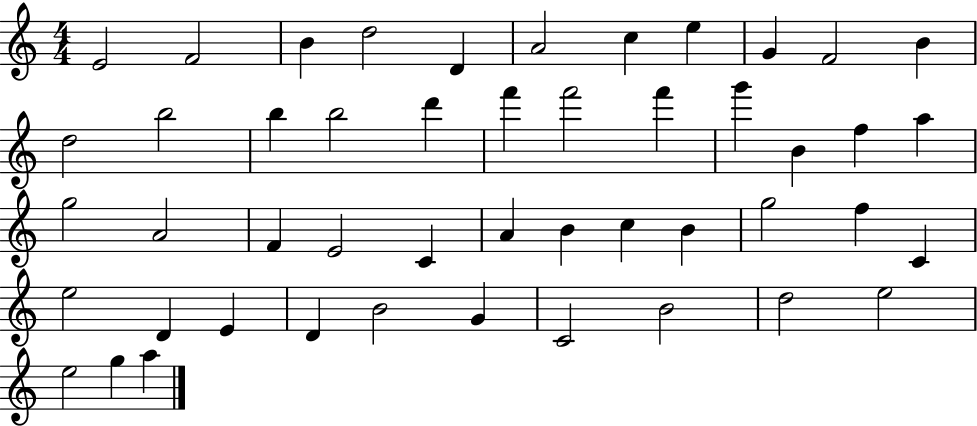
E4/h F4/h B4/q D5/h D4/q A4/h C5/q E5/q G4/q F4/h B4/q D5/h B5/h B5/q B5/h D6/q F6/q F6/h F6/q G6/q B4/q F5/q A5/q G5/h A4/h F4/q E4/h C4/q A4/q B4/q C5/q B4/q G5/h F5/q C4/q E5/h D4/q E4/q D4/q B4/h G4/q C4/h B4/h D5/h E5/h E5/h G5/q A5/q